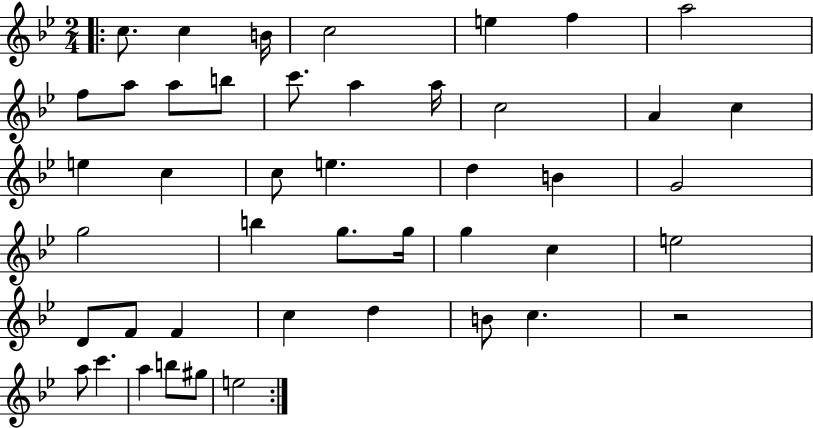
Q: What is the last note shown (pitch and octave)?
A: E5